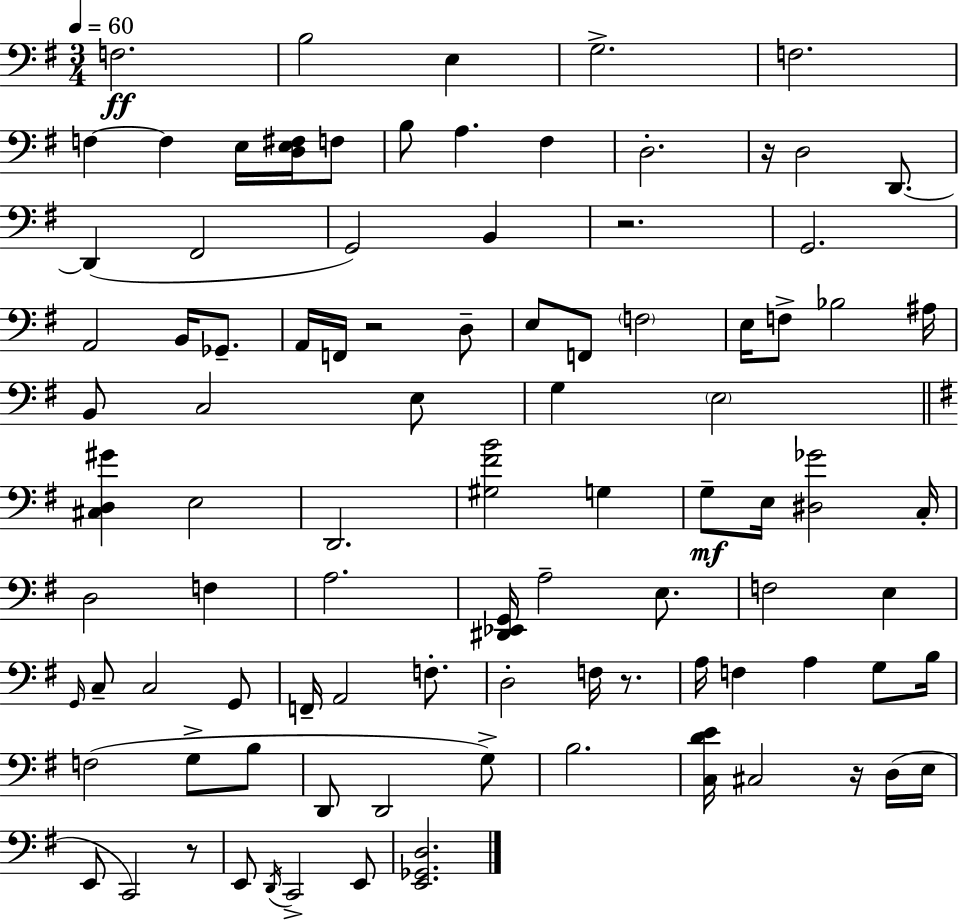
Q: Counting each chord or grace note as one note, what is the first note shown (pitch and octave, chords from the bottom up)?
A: F3